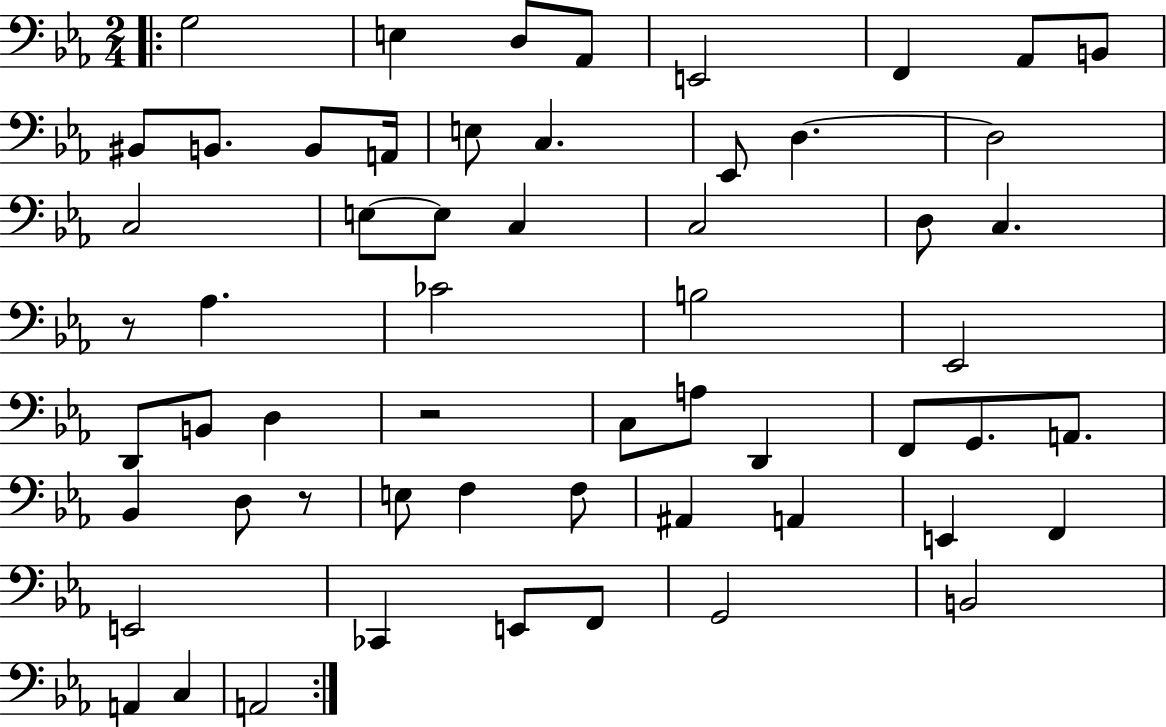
G3/h E3/q D3/e Ab2/e E2/h F2/q Ab2/e B2/e B#2/e B2/e. B2/e A2/s E3/e C3/q. Eb2/e D3/q. D3/h C3/h E3/e E3/e C3/q C3/h D3/e C3/q. R/e Ab3/q. Cb4/h B3/h Eb2/h D2/e B2/e D3/q R/h C3/e A3/e D2/q F2/e G2/e. A2/e. Bb2/q D3/e R/e E3/e F3/q F3/e A#2/q A2/q E2/q F2/q E2/h Cb2/q E2/e F2/e G2/h B2/h A2/q C3/q A2/h